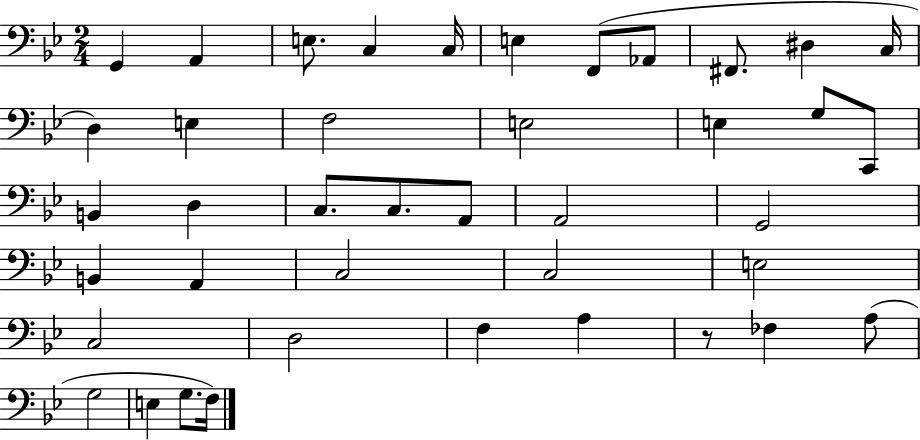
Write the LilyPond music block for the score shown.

{
  \clef bass
  \numericTimeSignature
  \time 2/4
  \key bes \major
  g,4 a,4 | e8. c4 c16 | e4 f,8( aes,8 | fis,8. dis4 c16 | \break d4) e4 | f2 | e2 | e4 g8 c,8 | \break b,4 d4 | c8. c8. a,8 | a,2 | g,2 | \break b,4 a,4 | c2 | c2 | e2 | \break c2 | d2 | f4 a4 | r8 fes4 a8( | \break g2 | e4 g8. f16) | \bar "|."
}